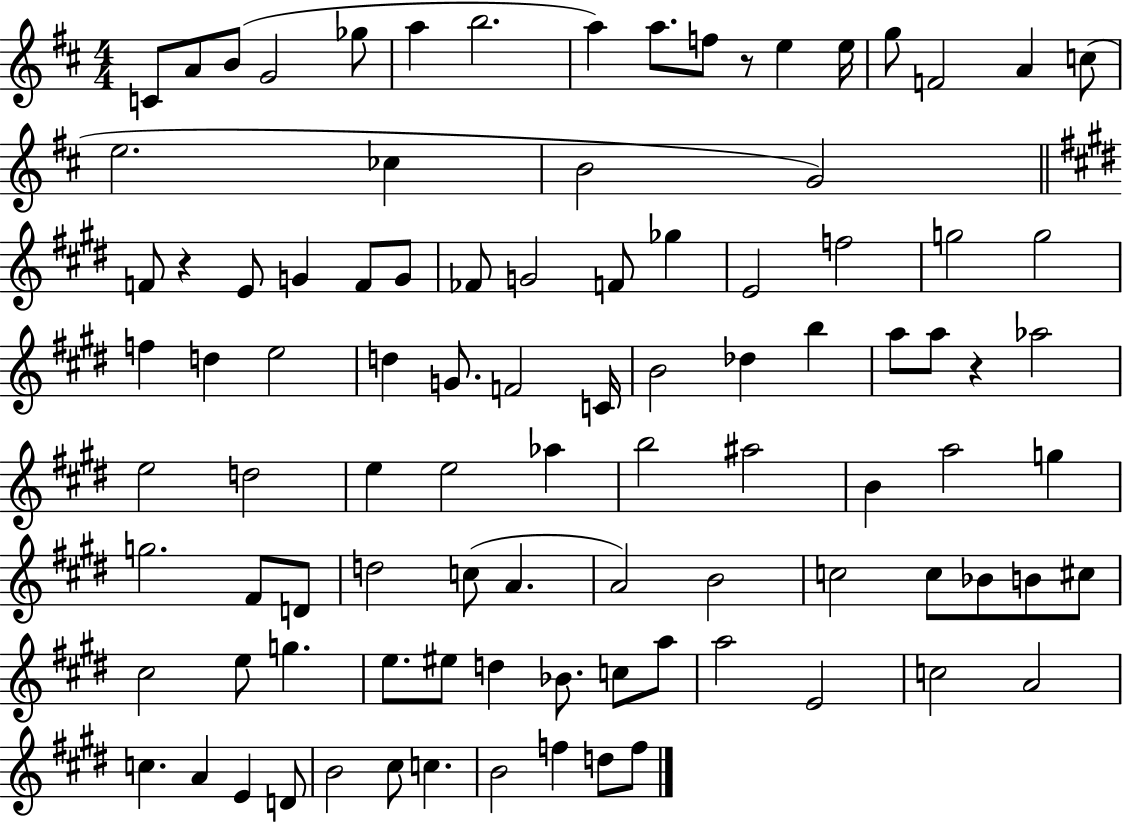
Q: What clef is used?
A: treble